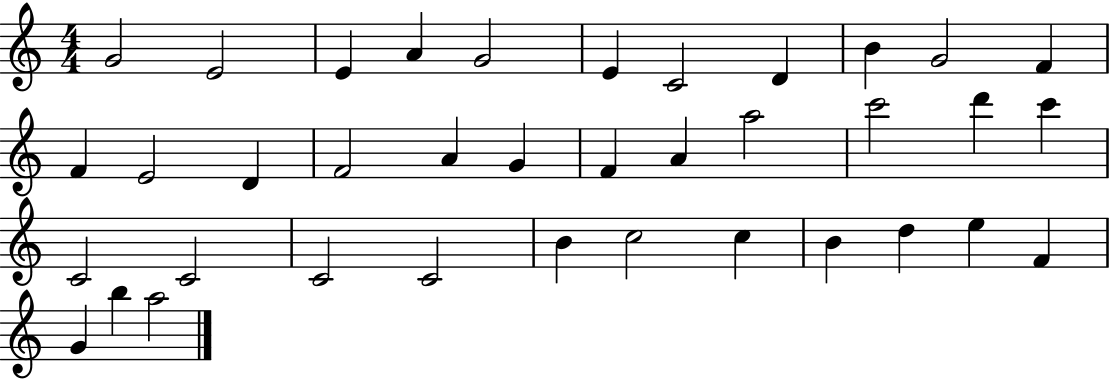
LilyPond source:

{
  \clef treble
  \numericTimeSignature
  \time 4/4
  \key c \major
  g'2 e'2 | e'4 a'4 g'2 | e'4 c'2 d'4 | b'4 g'2 f'4 | \break f'4 e'2 d'4 | f'2 a'4 g'4 | f'4 a'4 a''2 | c'''2 d'''4 c'''4 | \break c'2 c'2 | c'2 c'2 | b'4 c''2 c''4 | b'4 d''4 e''4 f'4 | \break g'4 b''4 a''2 | \bar "|."
}